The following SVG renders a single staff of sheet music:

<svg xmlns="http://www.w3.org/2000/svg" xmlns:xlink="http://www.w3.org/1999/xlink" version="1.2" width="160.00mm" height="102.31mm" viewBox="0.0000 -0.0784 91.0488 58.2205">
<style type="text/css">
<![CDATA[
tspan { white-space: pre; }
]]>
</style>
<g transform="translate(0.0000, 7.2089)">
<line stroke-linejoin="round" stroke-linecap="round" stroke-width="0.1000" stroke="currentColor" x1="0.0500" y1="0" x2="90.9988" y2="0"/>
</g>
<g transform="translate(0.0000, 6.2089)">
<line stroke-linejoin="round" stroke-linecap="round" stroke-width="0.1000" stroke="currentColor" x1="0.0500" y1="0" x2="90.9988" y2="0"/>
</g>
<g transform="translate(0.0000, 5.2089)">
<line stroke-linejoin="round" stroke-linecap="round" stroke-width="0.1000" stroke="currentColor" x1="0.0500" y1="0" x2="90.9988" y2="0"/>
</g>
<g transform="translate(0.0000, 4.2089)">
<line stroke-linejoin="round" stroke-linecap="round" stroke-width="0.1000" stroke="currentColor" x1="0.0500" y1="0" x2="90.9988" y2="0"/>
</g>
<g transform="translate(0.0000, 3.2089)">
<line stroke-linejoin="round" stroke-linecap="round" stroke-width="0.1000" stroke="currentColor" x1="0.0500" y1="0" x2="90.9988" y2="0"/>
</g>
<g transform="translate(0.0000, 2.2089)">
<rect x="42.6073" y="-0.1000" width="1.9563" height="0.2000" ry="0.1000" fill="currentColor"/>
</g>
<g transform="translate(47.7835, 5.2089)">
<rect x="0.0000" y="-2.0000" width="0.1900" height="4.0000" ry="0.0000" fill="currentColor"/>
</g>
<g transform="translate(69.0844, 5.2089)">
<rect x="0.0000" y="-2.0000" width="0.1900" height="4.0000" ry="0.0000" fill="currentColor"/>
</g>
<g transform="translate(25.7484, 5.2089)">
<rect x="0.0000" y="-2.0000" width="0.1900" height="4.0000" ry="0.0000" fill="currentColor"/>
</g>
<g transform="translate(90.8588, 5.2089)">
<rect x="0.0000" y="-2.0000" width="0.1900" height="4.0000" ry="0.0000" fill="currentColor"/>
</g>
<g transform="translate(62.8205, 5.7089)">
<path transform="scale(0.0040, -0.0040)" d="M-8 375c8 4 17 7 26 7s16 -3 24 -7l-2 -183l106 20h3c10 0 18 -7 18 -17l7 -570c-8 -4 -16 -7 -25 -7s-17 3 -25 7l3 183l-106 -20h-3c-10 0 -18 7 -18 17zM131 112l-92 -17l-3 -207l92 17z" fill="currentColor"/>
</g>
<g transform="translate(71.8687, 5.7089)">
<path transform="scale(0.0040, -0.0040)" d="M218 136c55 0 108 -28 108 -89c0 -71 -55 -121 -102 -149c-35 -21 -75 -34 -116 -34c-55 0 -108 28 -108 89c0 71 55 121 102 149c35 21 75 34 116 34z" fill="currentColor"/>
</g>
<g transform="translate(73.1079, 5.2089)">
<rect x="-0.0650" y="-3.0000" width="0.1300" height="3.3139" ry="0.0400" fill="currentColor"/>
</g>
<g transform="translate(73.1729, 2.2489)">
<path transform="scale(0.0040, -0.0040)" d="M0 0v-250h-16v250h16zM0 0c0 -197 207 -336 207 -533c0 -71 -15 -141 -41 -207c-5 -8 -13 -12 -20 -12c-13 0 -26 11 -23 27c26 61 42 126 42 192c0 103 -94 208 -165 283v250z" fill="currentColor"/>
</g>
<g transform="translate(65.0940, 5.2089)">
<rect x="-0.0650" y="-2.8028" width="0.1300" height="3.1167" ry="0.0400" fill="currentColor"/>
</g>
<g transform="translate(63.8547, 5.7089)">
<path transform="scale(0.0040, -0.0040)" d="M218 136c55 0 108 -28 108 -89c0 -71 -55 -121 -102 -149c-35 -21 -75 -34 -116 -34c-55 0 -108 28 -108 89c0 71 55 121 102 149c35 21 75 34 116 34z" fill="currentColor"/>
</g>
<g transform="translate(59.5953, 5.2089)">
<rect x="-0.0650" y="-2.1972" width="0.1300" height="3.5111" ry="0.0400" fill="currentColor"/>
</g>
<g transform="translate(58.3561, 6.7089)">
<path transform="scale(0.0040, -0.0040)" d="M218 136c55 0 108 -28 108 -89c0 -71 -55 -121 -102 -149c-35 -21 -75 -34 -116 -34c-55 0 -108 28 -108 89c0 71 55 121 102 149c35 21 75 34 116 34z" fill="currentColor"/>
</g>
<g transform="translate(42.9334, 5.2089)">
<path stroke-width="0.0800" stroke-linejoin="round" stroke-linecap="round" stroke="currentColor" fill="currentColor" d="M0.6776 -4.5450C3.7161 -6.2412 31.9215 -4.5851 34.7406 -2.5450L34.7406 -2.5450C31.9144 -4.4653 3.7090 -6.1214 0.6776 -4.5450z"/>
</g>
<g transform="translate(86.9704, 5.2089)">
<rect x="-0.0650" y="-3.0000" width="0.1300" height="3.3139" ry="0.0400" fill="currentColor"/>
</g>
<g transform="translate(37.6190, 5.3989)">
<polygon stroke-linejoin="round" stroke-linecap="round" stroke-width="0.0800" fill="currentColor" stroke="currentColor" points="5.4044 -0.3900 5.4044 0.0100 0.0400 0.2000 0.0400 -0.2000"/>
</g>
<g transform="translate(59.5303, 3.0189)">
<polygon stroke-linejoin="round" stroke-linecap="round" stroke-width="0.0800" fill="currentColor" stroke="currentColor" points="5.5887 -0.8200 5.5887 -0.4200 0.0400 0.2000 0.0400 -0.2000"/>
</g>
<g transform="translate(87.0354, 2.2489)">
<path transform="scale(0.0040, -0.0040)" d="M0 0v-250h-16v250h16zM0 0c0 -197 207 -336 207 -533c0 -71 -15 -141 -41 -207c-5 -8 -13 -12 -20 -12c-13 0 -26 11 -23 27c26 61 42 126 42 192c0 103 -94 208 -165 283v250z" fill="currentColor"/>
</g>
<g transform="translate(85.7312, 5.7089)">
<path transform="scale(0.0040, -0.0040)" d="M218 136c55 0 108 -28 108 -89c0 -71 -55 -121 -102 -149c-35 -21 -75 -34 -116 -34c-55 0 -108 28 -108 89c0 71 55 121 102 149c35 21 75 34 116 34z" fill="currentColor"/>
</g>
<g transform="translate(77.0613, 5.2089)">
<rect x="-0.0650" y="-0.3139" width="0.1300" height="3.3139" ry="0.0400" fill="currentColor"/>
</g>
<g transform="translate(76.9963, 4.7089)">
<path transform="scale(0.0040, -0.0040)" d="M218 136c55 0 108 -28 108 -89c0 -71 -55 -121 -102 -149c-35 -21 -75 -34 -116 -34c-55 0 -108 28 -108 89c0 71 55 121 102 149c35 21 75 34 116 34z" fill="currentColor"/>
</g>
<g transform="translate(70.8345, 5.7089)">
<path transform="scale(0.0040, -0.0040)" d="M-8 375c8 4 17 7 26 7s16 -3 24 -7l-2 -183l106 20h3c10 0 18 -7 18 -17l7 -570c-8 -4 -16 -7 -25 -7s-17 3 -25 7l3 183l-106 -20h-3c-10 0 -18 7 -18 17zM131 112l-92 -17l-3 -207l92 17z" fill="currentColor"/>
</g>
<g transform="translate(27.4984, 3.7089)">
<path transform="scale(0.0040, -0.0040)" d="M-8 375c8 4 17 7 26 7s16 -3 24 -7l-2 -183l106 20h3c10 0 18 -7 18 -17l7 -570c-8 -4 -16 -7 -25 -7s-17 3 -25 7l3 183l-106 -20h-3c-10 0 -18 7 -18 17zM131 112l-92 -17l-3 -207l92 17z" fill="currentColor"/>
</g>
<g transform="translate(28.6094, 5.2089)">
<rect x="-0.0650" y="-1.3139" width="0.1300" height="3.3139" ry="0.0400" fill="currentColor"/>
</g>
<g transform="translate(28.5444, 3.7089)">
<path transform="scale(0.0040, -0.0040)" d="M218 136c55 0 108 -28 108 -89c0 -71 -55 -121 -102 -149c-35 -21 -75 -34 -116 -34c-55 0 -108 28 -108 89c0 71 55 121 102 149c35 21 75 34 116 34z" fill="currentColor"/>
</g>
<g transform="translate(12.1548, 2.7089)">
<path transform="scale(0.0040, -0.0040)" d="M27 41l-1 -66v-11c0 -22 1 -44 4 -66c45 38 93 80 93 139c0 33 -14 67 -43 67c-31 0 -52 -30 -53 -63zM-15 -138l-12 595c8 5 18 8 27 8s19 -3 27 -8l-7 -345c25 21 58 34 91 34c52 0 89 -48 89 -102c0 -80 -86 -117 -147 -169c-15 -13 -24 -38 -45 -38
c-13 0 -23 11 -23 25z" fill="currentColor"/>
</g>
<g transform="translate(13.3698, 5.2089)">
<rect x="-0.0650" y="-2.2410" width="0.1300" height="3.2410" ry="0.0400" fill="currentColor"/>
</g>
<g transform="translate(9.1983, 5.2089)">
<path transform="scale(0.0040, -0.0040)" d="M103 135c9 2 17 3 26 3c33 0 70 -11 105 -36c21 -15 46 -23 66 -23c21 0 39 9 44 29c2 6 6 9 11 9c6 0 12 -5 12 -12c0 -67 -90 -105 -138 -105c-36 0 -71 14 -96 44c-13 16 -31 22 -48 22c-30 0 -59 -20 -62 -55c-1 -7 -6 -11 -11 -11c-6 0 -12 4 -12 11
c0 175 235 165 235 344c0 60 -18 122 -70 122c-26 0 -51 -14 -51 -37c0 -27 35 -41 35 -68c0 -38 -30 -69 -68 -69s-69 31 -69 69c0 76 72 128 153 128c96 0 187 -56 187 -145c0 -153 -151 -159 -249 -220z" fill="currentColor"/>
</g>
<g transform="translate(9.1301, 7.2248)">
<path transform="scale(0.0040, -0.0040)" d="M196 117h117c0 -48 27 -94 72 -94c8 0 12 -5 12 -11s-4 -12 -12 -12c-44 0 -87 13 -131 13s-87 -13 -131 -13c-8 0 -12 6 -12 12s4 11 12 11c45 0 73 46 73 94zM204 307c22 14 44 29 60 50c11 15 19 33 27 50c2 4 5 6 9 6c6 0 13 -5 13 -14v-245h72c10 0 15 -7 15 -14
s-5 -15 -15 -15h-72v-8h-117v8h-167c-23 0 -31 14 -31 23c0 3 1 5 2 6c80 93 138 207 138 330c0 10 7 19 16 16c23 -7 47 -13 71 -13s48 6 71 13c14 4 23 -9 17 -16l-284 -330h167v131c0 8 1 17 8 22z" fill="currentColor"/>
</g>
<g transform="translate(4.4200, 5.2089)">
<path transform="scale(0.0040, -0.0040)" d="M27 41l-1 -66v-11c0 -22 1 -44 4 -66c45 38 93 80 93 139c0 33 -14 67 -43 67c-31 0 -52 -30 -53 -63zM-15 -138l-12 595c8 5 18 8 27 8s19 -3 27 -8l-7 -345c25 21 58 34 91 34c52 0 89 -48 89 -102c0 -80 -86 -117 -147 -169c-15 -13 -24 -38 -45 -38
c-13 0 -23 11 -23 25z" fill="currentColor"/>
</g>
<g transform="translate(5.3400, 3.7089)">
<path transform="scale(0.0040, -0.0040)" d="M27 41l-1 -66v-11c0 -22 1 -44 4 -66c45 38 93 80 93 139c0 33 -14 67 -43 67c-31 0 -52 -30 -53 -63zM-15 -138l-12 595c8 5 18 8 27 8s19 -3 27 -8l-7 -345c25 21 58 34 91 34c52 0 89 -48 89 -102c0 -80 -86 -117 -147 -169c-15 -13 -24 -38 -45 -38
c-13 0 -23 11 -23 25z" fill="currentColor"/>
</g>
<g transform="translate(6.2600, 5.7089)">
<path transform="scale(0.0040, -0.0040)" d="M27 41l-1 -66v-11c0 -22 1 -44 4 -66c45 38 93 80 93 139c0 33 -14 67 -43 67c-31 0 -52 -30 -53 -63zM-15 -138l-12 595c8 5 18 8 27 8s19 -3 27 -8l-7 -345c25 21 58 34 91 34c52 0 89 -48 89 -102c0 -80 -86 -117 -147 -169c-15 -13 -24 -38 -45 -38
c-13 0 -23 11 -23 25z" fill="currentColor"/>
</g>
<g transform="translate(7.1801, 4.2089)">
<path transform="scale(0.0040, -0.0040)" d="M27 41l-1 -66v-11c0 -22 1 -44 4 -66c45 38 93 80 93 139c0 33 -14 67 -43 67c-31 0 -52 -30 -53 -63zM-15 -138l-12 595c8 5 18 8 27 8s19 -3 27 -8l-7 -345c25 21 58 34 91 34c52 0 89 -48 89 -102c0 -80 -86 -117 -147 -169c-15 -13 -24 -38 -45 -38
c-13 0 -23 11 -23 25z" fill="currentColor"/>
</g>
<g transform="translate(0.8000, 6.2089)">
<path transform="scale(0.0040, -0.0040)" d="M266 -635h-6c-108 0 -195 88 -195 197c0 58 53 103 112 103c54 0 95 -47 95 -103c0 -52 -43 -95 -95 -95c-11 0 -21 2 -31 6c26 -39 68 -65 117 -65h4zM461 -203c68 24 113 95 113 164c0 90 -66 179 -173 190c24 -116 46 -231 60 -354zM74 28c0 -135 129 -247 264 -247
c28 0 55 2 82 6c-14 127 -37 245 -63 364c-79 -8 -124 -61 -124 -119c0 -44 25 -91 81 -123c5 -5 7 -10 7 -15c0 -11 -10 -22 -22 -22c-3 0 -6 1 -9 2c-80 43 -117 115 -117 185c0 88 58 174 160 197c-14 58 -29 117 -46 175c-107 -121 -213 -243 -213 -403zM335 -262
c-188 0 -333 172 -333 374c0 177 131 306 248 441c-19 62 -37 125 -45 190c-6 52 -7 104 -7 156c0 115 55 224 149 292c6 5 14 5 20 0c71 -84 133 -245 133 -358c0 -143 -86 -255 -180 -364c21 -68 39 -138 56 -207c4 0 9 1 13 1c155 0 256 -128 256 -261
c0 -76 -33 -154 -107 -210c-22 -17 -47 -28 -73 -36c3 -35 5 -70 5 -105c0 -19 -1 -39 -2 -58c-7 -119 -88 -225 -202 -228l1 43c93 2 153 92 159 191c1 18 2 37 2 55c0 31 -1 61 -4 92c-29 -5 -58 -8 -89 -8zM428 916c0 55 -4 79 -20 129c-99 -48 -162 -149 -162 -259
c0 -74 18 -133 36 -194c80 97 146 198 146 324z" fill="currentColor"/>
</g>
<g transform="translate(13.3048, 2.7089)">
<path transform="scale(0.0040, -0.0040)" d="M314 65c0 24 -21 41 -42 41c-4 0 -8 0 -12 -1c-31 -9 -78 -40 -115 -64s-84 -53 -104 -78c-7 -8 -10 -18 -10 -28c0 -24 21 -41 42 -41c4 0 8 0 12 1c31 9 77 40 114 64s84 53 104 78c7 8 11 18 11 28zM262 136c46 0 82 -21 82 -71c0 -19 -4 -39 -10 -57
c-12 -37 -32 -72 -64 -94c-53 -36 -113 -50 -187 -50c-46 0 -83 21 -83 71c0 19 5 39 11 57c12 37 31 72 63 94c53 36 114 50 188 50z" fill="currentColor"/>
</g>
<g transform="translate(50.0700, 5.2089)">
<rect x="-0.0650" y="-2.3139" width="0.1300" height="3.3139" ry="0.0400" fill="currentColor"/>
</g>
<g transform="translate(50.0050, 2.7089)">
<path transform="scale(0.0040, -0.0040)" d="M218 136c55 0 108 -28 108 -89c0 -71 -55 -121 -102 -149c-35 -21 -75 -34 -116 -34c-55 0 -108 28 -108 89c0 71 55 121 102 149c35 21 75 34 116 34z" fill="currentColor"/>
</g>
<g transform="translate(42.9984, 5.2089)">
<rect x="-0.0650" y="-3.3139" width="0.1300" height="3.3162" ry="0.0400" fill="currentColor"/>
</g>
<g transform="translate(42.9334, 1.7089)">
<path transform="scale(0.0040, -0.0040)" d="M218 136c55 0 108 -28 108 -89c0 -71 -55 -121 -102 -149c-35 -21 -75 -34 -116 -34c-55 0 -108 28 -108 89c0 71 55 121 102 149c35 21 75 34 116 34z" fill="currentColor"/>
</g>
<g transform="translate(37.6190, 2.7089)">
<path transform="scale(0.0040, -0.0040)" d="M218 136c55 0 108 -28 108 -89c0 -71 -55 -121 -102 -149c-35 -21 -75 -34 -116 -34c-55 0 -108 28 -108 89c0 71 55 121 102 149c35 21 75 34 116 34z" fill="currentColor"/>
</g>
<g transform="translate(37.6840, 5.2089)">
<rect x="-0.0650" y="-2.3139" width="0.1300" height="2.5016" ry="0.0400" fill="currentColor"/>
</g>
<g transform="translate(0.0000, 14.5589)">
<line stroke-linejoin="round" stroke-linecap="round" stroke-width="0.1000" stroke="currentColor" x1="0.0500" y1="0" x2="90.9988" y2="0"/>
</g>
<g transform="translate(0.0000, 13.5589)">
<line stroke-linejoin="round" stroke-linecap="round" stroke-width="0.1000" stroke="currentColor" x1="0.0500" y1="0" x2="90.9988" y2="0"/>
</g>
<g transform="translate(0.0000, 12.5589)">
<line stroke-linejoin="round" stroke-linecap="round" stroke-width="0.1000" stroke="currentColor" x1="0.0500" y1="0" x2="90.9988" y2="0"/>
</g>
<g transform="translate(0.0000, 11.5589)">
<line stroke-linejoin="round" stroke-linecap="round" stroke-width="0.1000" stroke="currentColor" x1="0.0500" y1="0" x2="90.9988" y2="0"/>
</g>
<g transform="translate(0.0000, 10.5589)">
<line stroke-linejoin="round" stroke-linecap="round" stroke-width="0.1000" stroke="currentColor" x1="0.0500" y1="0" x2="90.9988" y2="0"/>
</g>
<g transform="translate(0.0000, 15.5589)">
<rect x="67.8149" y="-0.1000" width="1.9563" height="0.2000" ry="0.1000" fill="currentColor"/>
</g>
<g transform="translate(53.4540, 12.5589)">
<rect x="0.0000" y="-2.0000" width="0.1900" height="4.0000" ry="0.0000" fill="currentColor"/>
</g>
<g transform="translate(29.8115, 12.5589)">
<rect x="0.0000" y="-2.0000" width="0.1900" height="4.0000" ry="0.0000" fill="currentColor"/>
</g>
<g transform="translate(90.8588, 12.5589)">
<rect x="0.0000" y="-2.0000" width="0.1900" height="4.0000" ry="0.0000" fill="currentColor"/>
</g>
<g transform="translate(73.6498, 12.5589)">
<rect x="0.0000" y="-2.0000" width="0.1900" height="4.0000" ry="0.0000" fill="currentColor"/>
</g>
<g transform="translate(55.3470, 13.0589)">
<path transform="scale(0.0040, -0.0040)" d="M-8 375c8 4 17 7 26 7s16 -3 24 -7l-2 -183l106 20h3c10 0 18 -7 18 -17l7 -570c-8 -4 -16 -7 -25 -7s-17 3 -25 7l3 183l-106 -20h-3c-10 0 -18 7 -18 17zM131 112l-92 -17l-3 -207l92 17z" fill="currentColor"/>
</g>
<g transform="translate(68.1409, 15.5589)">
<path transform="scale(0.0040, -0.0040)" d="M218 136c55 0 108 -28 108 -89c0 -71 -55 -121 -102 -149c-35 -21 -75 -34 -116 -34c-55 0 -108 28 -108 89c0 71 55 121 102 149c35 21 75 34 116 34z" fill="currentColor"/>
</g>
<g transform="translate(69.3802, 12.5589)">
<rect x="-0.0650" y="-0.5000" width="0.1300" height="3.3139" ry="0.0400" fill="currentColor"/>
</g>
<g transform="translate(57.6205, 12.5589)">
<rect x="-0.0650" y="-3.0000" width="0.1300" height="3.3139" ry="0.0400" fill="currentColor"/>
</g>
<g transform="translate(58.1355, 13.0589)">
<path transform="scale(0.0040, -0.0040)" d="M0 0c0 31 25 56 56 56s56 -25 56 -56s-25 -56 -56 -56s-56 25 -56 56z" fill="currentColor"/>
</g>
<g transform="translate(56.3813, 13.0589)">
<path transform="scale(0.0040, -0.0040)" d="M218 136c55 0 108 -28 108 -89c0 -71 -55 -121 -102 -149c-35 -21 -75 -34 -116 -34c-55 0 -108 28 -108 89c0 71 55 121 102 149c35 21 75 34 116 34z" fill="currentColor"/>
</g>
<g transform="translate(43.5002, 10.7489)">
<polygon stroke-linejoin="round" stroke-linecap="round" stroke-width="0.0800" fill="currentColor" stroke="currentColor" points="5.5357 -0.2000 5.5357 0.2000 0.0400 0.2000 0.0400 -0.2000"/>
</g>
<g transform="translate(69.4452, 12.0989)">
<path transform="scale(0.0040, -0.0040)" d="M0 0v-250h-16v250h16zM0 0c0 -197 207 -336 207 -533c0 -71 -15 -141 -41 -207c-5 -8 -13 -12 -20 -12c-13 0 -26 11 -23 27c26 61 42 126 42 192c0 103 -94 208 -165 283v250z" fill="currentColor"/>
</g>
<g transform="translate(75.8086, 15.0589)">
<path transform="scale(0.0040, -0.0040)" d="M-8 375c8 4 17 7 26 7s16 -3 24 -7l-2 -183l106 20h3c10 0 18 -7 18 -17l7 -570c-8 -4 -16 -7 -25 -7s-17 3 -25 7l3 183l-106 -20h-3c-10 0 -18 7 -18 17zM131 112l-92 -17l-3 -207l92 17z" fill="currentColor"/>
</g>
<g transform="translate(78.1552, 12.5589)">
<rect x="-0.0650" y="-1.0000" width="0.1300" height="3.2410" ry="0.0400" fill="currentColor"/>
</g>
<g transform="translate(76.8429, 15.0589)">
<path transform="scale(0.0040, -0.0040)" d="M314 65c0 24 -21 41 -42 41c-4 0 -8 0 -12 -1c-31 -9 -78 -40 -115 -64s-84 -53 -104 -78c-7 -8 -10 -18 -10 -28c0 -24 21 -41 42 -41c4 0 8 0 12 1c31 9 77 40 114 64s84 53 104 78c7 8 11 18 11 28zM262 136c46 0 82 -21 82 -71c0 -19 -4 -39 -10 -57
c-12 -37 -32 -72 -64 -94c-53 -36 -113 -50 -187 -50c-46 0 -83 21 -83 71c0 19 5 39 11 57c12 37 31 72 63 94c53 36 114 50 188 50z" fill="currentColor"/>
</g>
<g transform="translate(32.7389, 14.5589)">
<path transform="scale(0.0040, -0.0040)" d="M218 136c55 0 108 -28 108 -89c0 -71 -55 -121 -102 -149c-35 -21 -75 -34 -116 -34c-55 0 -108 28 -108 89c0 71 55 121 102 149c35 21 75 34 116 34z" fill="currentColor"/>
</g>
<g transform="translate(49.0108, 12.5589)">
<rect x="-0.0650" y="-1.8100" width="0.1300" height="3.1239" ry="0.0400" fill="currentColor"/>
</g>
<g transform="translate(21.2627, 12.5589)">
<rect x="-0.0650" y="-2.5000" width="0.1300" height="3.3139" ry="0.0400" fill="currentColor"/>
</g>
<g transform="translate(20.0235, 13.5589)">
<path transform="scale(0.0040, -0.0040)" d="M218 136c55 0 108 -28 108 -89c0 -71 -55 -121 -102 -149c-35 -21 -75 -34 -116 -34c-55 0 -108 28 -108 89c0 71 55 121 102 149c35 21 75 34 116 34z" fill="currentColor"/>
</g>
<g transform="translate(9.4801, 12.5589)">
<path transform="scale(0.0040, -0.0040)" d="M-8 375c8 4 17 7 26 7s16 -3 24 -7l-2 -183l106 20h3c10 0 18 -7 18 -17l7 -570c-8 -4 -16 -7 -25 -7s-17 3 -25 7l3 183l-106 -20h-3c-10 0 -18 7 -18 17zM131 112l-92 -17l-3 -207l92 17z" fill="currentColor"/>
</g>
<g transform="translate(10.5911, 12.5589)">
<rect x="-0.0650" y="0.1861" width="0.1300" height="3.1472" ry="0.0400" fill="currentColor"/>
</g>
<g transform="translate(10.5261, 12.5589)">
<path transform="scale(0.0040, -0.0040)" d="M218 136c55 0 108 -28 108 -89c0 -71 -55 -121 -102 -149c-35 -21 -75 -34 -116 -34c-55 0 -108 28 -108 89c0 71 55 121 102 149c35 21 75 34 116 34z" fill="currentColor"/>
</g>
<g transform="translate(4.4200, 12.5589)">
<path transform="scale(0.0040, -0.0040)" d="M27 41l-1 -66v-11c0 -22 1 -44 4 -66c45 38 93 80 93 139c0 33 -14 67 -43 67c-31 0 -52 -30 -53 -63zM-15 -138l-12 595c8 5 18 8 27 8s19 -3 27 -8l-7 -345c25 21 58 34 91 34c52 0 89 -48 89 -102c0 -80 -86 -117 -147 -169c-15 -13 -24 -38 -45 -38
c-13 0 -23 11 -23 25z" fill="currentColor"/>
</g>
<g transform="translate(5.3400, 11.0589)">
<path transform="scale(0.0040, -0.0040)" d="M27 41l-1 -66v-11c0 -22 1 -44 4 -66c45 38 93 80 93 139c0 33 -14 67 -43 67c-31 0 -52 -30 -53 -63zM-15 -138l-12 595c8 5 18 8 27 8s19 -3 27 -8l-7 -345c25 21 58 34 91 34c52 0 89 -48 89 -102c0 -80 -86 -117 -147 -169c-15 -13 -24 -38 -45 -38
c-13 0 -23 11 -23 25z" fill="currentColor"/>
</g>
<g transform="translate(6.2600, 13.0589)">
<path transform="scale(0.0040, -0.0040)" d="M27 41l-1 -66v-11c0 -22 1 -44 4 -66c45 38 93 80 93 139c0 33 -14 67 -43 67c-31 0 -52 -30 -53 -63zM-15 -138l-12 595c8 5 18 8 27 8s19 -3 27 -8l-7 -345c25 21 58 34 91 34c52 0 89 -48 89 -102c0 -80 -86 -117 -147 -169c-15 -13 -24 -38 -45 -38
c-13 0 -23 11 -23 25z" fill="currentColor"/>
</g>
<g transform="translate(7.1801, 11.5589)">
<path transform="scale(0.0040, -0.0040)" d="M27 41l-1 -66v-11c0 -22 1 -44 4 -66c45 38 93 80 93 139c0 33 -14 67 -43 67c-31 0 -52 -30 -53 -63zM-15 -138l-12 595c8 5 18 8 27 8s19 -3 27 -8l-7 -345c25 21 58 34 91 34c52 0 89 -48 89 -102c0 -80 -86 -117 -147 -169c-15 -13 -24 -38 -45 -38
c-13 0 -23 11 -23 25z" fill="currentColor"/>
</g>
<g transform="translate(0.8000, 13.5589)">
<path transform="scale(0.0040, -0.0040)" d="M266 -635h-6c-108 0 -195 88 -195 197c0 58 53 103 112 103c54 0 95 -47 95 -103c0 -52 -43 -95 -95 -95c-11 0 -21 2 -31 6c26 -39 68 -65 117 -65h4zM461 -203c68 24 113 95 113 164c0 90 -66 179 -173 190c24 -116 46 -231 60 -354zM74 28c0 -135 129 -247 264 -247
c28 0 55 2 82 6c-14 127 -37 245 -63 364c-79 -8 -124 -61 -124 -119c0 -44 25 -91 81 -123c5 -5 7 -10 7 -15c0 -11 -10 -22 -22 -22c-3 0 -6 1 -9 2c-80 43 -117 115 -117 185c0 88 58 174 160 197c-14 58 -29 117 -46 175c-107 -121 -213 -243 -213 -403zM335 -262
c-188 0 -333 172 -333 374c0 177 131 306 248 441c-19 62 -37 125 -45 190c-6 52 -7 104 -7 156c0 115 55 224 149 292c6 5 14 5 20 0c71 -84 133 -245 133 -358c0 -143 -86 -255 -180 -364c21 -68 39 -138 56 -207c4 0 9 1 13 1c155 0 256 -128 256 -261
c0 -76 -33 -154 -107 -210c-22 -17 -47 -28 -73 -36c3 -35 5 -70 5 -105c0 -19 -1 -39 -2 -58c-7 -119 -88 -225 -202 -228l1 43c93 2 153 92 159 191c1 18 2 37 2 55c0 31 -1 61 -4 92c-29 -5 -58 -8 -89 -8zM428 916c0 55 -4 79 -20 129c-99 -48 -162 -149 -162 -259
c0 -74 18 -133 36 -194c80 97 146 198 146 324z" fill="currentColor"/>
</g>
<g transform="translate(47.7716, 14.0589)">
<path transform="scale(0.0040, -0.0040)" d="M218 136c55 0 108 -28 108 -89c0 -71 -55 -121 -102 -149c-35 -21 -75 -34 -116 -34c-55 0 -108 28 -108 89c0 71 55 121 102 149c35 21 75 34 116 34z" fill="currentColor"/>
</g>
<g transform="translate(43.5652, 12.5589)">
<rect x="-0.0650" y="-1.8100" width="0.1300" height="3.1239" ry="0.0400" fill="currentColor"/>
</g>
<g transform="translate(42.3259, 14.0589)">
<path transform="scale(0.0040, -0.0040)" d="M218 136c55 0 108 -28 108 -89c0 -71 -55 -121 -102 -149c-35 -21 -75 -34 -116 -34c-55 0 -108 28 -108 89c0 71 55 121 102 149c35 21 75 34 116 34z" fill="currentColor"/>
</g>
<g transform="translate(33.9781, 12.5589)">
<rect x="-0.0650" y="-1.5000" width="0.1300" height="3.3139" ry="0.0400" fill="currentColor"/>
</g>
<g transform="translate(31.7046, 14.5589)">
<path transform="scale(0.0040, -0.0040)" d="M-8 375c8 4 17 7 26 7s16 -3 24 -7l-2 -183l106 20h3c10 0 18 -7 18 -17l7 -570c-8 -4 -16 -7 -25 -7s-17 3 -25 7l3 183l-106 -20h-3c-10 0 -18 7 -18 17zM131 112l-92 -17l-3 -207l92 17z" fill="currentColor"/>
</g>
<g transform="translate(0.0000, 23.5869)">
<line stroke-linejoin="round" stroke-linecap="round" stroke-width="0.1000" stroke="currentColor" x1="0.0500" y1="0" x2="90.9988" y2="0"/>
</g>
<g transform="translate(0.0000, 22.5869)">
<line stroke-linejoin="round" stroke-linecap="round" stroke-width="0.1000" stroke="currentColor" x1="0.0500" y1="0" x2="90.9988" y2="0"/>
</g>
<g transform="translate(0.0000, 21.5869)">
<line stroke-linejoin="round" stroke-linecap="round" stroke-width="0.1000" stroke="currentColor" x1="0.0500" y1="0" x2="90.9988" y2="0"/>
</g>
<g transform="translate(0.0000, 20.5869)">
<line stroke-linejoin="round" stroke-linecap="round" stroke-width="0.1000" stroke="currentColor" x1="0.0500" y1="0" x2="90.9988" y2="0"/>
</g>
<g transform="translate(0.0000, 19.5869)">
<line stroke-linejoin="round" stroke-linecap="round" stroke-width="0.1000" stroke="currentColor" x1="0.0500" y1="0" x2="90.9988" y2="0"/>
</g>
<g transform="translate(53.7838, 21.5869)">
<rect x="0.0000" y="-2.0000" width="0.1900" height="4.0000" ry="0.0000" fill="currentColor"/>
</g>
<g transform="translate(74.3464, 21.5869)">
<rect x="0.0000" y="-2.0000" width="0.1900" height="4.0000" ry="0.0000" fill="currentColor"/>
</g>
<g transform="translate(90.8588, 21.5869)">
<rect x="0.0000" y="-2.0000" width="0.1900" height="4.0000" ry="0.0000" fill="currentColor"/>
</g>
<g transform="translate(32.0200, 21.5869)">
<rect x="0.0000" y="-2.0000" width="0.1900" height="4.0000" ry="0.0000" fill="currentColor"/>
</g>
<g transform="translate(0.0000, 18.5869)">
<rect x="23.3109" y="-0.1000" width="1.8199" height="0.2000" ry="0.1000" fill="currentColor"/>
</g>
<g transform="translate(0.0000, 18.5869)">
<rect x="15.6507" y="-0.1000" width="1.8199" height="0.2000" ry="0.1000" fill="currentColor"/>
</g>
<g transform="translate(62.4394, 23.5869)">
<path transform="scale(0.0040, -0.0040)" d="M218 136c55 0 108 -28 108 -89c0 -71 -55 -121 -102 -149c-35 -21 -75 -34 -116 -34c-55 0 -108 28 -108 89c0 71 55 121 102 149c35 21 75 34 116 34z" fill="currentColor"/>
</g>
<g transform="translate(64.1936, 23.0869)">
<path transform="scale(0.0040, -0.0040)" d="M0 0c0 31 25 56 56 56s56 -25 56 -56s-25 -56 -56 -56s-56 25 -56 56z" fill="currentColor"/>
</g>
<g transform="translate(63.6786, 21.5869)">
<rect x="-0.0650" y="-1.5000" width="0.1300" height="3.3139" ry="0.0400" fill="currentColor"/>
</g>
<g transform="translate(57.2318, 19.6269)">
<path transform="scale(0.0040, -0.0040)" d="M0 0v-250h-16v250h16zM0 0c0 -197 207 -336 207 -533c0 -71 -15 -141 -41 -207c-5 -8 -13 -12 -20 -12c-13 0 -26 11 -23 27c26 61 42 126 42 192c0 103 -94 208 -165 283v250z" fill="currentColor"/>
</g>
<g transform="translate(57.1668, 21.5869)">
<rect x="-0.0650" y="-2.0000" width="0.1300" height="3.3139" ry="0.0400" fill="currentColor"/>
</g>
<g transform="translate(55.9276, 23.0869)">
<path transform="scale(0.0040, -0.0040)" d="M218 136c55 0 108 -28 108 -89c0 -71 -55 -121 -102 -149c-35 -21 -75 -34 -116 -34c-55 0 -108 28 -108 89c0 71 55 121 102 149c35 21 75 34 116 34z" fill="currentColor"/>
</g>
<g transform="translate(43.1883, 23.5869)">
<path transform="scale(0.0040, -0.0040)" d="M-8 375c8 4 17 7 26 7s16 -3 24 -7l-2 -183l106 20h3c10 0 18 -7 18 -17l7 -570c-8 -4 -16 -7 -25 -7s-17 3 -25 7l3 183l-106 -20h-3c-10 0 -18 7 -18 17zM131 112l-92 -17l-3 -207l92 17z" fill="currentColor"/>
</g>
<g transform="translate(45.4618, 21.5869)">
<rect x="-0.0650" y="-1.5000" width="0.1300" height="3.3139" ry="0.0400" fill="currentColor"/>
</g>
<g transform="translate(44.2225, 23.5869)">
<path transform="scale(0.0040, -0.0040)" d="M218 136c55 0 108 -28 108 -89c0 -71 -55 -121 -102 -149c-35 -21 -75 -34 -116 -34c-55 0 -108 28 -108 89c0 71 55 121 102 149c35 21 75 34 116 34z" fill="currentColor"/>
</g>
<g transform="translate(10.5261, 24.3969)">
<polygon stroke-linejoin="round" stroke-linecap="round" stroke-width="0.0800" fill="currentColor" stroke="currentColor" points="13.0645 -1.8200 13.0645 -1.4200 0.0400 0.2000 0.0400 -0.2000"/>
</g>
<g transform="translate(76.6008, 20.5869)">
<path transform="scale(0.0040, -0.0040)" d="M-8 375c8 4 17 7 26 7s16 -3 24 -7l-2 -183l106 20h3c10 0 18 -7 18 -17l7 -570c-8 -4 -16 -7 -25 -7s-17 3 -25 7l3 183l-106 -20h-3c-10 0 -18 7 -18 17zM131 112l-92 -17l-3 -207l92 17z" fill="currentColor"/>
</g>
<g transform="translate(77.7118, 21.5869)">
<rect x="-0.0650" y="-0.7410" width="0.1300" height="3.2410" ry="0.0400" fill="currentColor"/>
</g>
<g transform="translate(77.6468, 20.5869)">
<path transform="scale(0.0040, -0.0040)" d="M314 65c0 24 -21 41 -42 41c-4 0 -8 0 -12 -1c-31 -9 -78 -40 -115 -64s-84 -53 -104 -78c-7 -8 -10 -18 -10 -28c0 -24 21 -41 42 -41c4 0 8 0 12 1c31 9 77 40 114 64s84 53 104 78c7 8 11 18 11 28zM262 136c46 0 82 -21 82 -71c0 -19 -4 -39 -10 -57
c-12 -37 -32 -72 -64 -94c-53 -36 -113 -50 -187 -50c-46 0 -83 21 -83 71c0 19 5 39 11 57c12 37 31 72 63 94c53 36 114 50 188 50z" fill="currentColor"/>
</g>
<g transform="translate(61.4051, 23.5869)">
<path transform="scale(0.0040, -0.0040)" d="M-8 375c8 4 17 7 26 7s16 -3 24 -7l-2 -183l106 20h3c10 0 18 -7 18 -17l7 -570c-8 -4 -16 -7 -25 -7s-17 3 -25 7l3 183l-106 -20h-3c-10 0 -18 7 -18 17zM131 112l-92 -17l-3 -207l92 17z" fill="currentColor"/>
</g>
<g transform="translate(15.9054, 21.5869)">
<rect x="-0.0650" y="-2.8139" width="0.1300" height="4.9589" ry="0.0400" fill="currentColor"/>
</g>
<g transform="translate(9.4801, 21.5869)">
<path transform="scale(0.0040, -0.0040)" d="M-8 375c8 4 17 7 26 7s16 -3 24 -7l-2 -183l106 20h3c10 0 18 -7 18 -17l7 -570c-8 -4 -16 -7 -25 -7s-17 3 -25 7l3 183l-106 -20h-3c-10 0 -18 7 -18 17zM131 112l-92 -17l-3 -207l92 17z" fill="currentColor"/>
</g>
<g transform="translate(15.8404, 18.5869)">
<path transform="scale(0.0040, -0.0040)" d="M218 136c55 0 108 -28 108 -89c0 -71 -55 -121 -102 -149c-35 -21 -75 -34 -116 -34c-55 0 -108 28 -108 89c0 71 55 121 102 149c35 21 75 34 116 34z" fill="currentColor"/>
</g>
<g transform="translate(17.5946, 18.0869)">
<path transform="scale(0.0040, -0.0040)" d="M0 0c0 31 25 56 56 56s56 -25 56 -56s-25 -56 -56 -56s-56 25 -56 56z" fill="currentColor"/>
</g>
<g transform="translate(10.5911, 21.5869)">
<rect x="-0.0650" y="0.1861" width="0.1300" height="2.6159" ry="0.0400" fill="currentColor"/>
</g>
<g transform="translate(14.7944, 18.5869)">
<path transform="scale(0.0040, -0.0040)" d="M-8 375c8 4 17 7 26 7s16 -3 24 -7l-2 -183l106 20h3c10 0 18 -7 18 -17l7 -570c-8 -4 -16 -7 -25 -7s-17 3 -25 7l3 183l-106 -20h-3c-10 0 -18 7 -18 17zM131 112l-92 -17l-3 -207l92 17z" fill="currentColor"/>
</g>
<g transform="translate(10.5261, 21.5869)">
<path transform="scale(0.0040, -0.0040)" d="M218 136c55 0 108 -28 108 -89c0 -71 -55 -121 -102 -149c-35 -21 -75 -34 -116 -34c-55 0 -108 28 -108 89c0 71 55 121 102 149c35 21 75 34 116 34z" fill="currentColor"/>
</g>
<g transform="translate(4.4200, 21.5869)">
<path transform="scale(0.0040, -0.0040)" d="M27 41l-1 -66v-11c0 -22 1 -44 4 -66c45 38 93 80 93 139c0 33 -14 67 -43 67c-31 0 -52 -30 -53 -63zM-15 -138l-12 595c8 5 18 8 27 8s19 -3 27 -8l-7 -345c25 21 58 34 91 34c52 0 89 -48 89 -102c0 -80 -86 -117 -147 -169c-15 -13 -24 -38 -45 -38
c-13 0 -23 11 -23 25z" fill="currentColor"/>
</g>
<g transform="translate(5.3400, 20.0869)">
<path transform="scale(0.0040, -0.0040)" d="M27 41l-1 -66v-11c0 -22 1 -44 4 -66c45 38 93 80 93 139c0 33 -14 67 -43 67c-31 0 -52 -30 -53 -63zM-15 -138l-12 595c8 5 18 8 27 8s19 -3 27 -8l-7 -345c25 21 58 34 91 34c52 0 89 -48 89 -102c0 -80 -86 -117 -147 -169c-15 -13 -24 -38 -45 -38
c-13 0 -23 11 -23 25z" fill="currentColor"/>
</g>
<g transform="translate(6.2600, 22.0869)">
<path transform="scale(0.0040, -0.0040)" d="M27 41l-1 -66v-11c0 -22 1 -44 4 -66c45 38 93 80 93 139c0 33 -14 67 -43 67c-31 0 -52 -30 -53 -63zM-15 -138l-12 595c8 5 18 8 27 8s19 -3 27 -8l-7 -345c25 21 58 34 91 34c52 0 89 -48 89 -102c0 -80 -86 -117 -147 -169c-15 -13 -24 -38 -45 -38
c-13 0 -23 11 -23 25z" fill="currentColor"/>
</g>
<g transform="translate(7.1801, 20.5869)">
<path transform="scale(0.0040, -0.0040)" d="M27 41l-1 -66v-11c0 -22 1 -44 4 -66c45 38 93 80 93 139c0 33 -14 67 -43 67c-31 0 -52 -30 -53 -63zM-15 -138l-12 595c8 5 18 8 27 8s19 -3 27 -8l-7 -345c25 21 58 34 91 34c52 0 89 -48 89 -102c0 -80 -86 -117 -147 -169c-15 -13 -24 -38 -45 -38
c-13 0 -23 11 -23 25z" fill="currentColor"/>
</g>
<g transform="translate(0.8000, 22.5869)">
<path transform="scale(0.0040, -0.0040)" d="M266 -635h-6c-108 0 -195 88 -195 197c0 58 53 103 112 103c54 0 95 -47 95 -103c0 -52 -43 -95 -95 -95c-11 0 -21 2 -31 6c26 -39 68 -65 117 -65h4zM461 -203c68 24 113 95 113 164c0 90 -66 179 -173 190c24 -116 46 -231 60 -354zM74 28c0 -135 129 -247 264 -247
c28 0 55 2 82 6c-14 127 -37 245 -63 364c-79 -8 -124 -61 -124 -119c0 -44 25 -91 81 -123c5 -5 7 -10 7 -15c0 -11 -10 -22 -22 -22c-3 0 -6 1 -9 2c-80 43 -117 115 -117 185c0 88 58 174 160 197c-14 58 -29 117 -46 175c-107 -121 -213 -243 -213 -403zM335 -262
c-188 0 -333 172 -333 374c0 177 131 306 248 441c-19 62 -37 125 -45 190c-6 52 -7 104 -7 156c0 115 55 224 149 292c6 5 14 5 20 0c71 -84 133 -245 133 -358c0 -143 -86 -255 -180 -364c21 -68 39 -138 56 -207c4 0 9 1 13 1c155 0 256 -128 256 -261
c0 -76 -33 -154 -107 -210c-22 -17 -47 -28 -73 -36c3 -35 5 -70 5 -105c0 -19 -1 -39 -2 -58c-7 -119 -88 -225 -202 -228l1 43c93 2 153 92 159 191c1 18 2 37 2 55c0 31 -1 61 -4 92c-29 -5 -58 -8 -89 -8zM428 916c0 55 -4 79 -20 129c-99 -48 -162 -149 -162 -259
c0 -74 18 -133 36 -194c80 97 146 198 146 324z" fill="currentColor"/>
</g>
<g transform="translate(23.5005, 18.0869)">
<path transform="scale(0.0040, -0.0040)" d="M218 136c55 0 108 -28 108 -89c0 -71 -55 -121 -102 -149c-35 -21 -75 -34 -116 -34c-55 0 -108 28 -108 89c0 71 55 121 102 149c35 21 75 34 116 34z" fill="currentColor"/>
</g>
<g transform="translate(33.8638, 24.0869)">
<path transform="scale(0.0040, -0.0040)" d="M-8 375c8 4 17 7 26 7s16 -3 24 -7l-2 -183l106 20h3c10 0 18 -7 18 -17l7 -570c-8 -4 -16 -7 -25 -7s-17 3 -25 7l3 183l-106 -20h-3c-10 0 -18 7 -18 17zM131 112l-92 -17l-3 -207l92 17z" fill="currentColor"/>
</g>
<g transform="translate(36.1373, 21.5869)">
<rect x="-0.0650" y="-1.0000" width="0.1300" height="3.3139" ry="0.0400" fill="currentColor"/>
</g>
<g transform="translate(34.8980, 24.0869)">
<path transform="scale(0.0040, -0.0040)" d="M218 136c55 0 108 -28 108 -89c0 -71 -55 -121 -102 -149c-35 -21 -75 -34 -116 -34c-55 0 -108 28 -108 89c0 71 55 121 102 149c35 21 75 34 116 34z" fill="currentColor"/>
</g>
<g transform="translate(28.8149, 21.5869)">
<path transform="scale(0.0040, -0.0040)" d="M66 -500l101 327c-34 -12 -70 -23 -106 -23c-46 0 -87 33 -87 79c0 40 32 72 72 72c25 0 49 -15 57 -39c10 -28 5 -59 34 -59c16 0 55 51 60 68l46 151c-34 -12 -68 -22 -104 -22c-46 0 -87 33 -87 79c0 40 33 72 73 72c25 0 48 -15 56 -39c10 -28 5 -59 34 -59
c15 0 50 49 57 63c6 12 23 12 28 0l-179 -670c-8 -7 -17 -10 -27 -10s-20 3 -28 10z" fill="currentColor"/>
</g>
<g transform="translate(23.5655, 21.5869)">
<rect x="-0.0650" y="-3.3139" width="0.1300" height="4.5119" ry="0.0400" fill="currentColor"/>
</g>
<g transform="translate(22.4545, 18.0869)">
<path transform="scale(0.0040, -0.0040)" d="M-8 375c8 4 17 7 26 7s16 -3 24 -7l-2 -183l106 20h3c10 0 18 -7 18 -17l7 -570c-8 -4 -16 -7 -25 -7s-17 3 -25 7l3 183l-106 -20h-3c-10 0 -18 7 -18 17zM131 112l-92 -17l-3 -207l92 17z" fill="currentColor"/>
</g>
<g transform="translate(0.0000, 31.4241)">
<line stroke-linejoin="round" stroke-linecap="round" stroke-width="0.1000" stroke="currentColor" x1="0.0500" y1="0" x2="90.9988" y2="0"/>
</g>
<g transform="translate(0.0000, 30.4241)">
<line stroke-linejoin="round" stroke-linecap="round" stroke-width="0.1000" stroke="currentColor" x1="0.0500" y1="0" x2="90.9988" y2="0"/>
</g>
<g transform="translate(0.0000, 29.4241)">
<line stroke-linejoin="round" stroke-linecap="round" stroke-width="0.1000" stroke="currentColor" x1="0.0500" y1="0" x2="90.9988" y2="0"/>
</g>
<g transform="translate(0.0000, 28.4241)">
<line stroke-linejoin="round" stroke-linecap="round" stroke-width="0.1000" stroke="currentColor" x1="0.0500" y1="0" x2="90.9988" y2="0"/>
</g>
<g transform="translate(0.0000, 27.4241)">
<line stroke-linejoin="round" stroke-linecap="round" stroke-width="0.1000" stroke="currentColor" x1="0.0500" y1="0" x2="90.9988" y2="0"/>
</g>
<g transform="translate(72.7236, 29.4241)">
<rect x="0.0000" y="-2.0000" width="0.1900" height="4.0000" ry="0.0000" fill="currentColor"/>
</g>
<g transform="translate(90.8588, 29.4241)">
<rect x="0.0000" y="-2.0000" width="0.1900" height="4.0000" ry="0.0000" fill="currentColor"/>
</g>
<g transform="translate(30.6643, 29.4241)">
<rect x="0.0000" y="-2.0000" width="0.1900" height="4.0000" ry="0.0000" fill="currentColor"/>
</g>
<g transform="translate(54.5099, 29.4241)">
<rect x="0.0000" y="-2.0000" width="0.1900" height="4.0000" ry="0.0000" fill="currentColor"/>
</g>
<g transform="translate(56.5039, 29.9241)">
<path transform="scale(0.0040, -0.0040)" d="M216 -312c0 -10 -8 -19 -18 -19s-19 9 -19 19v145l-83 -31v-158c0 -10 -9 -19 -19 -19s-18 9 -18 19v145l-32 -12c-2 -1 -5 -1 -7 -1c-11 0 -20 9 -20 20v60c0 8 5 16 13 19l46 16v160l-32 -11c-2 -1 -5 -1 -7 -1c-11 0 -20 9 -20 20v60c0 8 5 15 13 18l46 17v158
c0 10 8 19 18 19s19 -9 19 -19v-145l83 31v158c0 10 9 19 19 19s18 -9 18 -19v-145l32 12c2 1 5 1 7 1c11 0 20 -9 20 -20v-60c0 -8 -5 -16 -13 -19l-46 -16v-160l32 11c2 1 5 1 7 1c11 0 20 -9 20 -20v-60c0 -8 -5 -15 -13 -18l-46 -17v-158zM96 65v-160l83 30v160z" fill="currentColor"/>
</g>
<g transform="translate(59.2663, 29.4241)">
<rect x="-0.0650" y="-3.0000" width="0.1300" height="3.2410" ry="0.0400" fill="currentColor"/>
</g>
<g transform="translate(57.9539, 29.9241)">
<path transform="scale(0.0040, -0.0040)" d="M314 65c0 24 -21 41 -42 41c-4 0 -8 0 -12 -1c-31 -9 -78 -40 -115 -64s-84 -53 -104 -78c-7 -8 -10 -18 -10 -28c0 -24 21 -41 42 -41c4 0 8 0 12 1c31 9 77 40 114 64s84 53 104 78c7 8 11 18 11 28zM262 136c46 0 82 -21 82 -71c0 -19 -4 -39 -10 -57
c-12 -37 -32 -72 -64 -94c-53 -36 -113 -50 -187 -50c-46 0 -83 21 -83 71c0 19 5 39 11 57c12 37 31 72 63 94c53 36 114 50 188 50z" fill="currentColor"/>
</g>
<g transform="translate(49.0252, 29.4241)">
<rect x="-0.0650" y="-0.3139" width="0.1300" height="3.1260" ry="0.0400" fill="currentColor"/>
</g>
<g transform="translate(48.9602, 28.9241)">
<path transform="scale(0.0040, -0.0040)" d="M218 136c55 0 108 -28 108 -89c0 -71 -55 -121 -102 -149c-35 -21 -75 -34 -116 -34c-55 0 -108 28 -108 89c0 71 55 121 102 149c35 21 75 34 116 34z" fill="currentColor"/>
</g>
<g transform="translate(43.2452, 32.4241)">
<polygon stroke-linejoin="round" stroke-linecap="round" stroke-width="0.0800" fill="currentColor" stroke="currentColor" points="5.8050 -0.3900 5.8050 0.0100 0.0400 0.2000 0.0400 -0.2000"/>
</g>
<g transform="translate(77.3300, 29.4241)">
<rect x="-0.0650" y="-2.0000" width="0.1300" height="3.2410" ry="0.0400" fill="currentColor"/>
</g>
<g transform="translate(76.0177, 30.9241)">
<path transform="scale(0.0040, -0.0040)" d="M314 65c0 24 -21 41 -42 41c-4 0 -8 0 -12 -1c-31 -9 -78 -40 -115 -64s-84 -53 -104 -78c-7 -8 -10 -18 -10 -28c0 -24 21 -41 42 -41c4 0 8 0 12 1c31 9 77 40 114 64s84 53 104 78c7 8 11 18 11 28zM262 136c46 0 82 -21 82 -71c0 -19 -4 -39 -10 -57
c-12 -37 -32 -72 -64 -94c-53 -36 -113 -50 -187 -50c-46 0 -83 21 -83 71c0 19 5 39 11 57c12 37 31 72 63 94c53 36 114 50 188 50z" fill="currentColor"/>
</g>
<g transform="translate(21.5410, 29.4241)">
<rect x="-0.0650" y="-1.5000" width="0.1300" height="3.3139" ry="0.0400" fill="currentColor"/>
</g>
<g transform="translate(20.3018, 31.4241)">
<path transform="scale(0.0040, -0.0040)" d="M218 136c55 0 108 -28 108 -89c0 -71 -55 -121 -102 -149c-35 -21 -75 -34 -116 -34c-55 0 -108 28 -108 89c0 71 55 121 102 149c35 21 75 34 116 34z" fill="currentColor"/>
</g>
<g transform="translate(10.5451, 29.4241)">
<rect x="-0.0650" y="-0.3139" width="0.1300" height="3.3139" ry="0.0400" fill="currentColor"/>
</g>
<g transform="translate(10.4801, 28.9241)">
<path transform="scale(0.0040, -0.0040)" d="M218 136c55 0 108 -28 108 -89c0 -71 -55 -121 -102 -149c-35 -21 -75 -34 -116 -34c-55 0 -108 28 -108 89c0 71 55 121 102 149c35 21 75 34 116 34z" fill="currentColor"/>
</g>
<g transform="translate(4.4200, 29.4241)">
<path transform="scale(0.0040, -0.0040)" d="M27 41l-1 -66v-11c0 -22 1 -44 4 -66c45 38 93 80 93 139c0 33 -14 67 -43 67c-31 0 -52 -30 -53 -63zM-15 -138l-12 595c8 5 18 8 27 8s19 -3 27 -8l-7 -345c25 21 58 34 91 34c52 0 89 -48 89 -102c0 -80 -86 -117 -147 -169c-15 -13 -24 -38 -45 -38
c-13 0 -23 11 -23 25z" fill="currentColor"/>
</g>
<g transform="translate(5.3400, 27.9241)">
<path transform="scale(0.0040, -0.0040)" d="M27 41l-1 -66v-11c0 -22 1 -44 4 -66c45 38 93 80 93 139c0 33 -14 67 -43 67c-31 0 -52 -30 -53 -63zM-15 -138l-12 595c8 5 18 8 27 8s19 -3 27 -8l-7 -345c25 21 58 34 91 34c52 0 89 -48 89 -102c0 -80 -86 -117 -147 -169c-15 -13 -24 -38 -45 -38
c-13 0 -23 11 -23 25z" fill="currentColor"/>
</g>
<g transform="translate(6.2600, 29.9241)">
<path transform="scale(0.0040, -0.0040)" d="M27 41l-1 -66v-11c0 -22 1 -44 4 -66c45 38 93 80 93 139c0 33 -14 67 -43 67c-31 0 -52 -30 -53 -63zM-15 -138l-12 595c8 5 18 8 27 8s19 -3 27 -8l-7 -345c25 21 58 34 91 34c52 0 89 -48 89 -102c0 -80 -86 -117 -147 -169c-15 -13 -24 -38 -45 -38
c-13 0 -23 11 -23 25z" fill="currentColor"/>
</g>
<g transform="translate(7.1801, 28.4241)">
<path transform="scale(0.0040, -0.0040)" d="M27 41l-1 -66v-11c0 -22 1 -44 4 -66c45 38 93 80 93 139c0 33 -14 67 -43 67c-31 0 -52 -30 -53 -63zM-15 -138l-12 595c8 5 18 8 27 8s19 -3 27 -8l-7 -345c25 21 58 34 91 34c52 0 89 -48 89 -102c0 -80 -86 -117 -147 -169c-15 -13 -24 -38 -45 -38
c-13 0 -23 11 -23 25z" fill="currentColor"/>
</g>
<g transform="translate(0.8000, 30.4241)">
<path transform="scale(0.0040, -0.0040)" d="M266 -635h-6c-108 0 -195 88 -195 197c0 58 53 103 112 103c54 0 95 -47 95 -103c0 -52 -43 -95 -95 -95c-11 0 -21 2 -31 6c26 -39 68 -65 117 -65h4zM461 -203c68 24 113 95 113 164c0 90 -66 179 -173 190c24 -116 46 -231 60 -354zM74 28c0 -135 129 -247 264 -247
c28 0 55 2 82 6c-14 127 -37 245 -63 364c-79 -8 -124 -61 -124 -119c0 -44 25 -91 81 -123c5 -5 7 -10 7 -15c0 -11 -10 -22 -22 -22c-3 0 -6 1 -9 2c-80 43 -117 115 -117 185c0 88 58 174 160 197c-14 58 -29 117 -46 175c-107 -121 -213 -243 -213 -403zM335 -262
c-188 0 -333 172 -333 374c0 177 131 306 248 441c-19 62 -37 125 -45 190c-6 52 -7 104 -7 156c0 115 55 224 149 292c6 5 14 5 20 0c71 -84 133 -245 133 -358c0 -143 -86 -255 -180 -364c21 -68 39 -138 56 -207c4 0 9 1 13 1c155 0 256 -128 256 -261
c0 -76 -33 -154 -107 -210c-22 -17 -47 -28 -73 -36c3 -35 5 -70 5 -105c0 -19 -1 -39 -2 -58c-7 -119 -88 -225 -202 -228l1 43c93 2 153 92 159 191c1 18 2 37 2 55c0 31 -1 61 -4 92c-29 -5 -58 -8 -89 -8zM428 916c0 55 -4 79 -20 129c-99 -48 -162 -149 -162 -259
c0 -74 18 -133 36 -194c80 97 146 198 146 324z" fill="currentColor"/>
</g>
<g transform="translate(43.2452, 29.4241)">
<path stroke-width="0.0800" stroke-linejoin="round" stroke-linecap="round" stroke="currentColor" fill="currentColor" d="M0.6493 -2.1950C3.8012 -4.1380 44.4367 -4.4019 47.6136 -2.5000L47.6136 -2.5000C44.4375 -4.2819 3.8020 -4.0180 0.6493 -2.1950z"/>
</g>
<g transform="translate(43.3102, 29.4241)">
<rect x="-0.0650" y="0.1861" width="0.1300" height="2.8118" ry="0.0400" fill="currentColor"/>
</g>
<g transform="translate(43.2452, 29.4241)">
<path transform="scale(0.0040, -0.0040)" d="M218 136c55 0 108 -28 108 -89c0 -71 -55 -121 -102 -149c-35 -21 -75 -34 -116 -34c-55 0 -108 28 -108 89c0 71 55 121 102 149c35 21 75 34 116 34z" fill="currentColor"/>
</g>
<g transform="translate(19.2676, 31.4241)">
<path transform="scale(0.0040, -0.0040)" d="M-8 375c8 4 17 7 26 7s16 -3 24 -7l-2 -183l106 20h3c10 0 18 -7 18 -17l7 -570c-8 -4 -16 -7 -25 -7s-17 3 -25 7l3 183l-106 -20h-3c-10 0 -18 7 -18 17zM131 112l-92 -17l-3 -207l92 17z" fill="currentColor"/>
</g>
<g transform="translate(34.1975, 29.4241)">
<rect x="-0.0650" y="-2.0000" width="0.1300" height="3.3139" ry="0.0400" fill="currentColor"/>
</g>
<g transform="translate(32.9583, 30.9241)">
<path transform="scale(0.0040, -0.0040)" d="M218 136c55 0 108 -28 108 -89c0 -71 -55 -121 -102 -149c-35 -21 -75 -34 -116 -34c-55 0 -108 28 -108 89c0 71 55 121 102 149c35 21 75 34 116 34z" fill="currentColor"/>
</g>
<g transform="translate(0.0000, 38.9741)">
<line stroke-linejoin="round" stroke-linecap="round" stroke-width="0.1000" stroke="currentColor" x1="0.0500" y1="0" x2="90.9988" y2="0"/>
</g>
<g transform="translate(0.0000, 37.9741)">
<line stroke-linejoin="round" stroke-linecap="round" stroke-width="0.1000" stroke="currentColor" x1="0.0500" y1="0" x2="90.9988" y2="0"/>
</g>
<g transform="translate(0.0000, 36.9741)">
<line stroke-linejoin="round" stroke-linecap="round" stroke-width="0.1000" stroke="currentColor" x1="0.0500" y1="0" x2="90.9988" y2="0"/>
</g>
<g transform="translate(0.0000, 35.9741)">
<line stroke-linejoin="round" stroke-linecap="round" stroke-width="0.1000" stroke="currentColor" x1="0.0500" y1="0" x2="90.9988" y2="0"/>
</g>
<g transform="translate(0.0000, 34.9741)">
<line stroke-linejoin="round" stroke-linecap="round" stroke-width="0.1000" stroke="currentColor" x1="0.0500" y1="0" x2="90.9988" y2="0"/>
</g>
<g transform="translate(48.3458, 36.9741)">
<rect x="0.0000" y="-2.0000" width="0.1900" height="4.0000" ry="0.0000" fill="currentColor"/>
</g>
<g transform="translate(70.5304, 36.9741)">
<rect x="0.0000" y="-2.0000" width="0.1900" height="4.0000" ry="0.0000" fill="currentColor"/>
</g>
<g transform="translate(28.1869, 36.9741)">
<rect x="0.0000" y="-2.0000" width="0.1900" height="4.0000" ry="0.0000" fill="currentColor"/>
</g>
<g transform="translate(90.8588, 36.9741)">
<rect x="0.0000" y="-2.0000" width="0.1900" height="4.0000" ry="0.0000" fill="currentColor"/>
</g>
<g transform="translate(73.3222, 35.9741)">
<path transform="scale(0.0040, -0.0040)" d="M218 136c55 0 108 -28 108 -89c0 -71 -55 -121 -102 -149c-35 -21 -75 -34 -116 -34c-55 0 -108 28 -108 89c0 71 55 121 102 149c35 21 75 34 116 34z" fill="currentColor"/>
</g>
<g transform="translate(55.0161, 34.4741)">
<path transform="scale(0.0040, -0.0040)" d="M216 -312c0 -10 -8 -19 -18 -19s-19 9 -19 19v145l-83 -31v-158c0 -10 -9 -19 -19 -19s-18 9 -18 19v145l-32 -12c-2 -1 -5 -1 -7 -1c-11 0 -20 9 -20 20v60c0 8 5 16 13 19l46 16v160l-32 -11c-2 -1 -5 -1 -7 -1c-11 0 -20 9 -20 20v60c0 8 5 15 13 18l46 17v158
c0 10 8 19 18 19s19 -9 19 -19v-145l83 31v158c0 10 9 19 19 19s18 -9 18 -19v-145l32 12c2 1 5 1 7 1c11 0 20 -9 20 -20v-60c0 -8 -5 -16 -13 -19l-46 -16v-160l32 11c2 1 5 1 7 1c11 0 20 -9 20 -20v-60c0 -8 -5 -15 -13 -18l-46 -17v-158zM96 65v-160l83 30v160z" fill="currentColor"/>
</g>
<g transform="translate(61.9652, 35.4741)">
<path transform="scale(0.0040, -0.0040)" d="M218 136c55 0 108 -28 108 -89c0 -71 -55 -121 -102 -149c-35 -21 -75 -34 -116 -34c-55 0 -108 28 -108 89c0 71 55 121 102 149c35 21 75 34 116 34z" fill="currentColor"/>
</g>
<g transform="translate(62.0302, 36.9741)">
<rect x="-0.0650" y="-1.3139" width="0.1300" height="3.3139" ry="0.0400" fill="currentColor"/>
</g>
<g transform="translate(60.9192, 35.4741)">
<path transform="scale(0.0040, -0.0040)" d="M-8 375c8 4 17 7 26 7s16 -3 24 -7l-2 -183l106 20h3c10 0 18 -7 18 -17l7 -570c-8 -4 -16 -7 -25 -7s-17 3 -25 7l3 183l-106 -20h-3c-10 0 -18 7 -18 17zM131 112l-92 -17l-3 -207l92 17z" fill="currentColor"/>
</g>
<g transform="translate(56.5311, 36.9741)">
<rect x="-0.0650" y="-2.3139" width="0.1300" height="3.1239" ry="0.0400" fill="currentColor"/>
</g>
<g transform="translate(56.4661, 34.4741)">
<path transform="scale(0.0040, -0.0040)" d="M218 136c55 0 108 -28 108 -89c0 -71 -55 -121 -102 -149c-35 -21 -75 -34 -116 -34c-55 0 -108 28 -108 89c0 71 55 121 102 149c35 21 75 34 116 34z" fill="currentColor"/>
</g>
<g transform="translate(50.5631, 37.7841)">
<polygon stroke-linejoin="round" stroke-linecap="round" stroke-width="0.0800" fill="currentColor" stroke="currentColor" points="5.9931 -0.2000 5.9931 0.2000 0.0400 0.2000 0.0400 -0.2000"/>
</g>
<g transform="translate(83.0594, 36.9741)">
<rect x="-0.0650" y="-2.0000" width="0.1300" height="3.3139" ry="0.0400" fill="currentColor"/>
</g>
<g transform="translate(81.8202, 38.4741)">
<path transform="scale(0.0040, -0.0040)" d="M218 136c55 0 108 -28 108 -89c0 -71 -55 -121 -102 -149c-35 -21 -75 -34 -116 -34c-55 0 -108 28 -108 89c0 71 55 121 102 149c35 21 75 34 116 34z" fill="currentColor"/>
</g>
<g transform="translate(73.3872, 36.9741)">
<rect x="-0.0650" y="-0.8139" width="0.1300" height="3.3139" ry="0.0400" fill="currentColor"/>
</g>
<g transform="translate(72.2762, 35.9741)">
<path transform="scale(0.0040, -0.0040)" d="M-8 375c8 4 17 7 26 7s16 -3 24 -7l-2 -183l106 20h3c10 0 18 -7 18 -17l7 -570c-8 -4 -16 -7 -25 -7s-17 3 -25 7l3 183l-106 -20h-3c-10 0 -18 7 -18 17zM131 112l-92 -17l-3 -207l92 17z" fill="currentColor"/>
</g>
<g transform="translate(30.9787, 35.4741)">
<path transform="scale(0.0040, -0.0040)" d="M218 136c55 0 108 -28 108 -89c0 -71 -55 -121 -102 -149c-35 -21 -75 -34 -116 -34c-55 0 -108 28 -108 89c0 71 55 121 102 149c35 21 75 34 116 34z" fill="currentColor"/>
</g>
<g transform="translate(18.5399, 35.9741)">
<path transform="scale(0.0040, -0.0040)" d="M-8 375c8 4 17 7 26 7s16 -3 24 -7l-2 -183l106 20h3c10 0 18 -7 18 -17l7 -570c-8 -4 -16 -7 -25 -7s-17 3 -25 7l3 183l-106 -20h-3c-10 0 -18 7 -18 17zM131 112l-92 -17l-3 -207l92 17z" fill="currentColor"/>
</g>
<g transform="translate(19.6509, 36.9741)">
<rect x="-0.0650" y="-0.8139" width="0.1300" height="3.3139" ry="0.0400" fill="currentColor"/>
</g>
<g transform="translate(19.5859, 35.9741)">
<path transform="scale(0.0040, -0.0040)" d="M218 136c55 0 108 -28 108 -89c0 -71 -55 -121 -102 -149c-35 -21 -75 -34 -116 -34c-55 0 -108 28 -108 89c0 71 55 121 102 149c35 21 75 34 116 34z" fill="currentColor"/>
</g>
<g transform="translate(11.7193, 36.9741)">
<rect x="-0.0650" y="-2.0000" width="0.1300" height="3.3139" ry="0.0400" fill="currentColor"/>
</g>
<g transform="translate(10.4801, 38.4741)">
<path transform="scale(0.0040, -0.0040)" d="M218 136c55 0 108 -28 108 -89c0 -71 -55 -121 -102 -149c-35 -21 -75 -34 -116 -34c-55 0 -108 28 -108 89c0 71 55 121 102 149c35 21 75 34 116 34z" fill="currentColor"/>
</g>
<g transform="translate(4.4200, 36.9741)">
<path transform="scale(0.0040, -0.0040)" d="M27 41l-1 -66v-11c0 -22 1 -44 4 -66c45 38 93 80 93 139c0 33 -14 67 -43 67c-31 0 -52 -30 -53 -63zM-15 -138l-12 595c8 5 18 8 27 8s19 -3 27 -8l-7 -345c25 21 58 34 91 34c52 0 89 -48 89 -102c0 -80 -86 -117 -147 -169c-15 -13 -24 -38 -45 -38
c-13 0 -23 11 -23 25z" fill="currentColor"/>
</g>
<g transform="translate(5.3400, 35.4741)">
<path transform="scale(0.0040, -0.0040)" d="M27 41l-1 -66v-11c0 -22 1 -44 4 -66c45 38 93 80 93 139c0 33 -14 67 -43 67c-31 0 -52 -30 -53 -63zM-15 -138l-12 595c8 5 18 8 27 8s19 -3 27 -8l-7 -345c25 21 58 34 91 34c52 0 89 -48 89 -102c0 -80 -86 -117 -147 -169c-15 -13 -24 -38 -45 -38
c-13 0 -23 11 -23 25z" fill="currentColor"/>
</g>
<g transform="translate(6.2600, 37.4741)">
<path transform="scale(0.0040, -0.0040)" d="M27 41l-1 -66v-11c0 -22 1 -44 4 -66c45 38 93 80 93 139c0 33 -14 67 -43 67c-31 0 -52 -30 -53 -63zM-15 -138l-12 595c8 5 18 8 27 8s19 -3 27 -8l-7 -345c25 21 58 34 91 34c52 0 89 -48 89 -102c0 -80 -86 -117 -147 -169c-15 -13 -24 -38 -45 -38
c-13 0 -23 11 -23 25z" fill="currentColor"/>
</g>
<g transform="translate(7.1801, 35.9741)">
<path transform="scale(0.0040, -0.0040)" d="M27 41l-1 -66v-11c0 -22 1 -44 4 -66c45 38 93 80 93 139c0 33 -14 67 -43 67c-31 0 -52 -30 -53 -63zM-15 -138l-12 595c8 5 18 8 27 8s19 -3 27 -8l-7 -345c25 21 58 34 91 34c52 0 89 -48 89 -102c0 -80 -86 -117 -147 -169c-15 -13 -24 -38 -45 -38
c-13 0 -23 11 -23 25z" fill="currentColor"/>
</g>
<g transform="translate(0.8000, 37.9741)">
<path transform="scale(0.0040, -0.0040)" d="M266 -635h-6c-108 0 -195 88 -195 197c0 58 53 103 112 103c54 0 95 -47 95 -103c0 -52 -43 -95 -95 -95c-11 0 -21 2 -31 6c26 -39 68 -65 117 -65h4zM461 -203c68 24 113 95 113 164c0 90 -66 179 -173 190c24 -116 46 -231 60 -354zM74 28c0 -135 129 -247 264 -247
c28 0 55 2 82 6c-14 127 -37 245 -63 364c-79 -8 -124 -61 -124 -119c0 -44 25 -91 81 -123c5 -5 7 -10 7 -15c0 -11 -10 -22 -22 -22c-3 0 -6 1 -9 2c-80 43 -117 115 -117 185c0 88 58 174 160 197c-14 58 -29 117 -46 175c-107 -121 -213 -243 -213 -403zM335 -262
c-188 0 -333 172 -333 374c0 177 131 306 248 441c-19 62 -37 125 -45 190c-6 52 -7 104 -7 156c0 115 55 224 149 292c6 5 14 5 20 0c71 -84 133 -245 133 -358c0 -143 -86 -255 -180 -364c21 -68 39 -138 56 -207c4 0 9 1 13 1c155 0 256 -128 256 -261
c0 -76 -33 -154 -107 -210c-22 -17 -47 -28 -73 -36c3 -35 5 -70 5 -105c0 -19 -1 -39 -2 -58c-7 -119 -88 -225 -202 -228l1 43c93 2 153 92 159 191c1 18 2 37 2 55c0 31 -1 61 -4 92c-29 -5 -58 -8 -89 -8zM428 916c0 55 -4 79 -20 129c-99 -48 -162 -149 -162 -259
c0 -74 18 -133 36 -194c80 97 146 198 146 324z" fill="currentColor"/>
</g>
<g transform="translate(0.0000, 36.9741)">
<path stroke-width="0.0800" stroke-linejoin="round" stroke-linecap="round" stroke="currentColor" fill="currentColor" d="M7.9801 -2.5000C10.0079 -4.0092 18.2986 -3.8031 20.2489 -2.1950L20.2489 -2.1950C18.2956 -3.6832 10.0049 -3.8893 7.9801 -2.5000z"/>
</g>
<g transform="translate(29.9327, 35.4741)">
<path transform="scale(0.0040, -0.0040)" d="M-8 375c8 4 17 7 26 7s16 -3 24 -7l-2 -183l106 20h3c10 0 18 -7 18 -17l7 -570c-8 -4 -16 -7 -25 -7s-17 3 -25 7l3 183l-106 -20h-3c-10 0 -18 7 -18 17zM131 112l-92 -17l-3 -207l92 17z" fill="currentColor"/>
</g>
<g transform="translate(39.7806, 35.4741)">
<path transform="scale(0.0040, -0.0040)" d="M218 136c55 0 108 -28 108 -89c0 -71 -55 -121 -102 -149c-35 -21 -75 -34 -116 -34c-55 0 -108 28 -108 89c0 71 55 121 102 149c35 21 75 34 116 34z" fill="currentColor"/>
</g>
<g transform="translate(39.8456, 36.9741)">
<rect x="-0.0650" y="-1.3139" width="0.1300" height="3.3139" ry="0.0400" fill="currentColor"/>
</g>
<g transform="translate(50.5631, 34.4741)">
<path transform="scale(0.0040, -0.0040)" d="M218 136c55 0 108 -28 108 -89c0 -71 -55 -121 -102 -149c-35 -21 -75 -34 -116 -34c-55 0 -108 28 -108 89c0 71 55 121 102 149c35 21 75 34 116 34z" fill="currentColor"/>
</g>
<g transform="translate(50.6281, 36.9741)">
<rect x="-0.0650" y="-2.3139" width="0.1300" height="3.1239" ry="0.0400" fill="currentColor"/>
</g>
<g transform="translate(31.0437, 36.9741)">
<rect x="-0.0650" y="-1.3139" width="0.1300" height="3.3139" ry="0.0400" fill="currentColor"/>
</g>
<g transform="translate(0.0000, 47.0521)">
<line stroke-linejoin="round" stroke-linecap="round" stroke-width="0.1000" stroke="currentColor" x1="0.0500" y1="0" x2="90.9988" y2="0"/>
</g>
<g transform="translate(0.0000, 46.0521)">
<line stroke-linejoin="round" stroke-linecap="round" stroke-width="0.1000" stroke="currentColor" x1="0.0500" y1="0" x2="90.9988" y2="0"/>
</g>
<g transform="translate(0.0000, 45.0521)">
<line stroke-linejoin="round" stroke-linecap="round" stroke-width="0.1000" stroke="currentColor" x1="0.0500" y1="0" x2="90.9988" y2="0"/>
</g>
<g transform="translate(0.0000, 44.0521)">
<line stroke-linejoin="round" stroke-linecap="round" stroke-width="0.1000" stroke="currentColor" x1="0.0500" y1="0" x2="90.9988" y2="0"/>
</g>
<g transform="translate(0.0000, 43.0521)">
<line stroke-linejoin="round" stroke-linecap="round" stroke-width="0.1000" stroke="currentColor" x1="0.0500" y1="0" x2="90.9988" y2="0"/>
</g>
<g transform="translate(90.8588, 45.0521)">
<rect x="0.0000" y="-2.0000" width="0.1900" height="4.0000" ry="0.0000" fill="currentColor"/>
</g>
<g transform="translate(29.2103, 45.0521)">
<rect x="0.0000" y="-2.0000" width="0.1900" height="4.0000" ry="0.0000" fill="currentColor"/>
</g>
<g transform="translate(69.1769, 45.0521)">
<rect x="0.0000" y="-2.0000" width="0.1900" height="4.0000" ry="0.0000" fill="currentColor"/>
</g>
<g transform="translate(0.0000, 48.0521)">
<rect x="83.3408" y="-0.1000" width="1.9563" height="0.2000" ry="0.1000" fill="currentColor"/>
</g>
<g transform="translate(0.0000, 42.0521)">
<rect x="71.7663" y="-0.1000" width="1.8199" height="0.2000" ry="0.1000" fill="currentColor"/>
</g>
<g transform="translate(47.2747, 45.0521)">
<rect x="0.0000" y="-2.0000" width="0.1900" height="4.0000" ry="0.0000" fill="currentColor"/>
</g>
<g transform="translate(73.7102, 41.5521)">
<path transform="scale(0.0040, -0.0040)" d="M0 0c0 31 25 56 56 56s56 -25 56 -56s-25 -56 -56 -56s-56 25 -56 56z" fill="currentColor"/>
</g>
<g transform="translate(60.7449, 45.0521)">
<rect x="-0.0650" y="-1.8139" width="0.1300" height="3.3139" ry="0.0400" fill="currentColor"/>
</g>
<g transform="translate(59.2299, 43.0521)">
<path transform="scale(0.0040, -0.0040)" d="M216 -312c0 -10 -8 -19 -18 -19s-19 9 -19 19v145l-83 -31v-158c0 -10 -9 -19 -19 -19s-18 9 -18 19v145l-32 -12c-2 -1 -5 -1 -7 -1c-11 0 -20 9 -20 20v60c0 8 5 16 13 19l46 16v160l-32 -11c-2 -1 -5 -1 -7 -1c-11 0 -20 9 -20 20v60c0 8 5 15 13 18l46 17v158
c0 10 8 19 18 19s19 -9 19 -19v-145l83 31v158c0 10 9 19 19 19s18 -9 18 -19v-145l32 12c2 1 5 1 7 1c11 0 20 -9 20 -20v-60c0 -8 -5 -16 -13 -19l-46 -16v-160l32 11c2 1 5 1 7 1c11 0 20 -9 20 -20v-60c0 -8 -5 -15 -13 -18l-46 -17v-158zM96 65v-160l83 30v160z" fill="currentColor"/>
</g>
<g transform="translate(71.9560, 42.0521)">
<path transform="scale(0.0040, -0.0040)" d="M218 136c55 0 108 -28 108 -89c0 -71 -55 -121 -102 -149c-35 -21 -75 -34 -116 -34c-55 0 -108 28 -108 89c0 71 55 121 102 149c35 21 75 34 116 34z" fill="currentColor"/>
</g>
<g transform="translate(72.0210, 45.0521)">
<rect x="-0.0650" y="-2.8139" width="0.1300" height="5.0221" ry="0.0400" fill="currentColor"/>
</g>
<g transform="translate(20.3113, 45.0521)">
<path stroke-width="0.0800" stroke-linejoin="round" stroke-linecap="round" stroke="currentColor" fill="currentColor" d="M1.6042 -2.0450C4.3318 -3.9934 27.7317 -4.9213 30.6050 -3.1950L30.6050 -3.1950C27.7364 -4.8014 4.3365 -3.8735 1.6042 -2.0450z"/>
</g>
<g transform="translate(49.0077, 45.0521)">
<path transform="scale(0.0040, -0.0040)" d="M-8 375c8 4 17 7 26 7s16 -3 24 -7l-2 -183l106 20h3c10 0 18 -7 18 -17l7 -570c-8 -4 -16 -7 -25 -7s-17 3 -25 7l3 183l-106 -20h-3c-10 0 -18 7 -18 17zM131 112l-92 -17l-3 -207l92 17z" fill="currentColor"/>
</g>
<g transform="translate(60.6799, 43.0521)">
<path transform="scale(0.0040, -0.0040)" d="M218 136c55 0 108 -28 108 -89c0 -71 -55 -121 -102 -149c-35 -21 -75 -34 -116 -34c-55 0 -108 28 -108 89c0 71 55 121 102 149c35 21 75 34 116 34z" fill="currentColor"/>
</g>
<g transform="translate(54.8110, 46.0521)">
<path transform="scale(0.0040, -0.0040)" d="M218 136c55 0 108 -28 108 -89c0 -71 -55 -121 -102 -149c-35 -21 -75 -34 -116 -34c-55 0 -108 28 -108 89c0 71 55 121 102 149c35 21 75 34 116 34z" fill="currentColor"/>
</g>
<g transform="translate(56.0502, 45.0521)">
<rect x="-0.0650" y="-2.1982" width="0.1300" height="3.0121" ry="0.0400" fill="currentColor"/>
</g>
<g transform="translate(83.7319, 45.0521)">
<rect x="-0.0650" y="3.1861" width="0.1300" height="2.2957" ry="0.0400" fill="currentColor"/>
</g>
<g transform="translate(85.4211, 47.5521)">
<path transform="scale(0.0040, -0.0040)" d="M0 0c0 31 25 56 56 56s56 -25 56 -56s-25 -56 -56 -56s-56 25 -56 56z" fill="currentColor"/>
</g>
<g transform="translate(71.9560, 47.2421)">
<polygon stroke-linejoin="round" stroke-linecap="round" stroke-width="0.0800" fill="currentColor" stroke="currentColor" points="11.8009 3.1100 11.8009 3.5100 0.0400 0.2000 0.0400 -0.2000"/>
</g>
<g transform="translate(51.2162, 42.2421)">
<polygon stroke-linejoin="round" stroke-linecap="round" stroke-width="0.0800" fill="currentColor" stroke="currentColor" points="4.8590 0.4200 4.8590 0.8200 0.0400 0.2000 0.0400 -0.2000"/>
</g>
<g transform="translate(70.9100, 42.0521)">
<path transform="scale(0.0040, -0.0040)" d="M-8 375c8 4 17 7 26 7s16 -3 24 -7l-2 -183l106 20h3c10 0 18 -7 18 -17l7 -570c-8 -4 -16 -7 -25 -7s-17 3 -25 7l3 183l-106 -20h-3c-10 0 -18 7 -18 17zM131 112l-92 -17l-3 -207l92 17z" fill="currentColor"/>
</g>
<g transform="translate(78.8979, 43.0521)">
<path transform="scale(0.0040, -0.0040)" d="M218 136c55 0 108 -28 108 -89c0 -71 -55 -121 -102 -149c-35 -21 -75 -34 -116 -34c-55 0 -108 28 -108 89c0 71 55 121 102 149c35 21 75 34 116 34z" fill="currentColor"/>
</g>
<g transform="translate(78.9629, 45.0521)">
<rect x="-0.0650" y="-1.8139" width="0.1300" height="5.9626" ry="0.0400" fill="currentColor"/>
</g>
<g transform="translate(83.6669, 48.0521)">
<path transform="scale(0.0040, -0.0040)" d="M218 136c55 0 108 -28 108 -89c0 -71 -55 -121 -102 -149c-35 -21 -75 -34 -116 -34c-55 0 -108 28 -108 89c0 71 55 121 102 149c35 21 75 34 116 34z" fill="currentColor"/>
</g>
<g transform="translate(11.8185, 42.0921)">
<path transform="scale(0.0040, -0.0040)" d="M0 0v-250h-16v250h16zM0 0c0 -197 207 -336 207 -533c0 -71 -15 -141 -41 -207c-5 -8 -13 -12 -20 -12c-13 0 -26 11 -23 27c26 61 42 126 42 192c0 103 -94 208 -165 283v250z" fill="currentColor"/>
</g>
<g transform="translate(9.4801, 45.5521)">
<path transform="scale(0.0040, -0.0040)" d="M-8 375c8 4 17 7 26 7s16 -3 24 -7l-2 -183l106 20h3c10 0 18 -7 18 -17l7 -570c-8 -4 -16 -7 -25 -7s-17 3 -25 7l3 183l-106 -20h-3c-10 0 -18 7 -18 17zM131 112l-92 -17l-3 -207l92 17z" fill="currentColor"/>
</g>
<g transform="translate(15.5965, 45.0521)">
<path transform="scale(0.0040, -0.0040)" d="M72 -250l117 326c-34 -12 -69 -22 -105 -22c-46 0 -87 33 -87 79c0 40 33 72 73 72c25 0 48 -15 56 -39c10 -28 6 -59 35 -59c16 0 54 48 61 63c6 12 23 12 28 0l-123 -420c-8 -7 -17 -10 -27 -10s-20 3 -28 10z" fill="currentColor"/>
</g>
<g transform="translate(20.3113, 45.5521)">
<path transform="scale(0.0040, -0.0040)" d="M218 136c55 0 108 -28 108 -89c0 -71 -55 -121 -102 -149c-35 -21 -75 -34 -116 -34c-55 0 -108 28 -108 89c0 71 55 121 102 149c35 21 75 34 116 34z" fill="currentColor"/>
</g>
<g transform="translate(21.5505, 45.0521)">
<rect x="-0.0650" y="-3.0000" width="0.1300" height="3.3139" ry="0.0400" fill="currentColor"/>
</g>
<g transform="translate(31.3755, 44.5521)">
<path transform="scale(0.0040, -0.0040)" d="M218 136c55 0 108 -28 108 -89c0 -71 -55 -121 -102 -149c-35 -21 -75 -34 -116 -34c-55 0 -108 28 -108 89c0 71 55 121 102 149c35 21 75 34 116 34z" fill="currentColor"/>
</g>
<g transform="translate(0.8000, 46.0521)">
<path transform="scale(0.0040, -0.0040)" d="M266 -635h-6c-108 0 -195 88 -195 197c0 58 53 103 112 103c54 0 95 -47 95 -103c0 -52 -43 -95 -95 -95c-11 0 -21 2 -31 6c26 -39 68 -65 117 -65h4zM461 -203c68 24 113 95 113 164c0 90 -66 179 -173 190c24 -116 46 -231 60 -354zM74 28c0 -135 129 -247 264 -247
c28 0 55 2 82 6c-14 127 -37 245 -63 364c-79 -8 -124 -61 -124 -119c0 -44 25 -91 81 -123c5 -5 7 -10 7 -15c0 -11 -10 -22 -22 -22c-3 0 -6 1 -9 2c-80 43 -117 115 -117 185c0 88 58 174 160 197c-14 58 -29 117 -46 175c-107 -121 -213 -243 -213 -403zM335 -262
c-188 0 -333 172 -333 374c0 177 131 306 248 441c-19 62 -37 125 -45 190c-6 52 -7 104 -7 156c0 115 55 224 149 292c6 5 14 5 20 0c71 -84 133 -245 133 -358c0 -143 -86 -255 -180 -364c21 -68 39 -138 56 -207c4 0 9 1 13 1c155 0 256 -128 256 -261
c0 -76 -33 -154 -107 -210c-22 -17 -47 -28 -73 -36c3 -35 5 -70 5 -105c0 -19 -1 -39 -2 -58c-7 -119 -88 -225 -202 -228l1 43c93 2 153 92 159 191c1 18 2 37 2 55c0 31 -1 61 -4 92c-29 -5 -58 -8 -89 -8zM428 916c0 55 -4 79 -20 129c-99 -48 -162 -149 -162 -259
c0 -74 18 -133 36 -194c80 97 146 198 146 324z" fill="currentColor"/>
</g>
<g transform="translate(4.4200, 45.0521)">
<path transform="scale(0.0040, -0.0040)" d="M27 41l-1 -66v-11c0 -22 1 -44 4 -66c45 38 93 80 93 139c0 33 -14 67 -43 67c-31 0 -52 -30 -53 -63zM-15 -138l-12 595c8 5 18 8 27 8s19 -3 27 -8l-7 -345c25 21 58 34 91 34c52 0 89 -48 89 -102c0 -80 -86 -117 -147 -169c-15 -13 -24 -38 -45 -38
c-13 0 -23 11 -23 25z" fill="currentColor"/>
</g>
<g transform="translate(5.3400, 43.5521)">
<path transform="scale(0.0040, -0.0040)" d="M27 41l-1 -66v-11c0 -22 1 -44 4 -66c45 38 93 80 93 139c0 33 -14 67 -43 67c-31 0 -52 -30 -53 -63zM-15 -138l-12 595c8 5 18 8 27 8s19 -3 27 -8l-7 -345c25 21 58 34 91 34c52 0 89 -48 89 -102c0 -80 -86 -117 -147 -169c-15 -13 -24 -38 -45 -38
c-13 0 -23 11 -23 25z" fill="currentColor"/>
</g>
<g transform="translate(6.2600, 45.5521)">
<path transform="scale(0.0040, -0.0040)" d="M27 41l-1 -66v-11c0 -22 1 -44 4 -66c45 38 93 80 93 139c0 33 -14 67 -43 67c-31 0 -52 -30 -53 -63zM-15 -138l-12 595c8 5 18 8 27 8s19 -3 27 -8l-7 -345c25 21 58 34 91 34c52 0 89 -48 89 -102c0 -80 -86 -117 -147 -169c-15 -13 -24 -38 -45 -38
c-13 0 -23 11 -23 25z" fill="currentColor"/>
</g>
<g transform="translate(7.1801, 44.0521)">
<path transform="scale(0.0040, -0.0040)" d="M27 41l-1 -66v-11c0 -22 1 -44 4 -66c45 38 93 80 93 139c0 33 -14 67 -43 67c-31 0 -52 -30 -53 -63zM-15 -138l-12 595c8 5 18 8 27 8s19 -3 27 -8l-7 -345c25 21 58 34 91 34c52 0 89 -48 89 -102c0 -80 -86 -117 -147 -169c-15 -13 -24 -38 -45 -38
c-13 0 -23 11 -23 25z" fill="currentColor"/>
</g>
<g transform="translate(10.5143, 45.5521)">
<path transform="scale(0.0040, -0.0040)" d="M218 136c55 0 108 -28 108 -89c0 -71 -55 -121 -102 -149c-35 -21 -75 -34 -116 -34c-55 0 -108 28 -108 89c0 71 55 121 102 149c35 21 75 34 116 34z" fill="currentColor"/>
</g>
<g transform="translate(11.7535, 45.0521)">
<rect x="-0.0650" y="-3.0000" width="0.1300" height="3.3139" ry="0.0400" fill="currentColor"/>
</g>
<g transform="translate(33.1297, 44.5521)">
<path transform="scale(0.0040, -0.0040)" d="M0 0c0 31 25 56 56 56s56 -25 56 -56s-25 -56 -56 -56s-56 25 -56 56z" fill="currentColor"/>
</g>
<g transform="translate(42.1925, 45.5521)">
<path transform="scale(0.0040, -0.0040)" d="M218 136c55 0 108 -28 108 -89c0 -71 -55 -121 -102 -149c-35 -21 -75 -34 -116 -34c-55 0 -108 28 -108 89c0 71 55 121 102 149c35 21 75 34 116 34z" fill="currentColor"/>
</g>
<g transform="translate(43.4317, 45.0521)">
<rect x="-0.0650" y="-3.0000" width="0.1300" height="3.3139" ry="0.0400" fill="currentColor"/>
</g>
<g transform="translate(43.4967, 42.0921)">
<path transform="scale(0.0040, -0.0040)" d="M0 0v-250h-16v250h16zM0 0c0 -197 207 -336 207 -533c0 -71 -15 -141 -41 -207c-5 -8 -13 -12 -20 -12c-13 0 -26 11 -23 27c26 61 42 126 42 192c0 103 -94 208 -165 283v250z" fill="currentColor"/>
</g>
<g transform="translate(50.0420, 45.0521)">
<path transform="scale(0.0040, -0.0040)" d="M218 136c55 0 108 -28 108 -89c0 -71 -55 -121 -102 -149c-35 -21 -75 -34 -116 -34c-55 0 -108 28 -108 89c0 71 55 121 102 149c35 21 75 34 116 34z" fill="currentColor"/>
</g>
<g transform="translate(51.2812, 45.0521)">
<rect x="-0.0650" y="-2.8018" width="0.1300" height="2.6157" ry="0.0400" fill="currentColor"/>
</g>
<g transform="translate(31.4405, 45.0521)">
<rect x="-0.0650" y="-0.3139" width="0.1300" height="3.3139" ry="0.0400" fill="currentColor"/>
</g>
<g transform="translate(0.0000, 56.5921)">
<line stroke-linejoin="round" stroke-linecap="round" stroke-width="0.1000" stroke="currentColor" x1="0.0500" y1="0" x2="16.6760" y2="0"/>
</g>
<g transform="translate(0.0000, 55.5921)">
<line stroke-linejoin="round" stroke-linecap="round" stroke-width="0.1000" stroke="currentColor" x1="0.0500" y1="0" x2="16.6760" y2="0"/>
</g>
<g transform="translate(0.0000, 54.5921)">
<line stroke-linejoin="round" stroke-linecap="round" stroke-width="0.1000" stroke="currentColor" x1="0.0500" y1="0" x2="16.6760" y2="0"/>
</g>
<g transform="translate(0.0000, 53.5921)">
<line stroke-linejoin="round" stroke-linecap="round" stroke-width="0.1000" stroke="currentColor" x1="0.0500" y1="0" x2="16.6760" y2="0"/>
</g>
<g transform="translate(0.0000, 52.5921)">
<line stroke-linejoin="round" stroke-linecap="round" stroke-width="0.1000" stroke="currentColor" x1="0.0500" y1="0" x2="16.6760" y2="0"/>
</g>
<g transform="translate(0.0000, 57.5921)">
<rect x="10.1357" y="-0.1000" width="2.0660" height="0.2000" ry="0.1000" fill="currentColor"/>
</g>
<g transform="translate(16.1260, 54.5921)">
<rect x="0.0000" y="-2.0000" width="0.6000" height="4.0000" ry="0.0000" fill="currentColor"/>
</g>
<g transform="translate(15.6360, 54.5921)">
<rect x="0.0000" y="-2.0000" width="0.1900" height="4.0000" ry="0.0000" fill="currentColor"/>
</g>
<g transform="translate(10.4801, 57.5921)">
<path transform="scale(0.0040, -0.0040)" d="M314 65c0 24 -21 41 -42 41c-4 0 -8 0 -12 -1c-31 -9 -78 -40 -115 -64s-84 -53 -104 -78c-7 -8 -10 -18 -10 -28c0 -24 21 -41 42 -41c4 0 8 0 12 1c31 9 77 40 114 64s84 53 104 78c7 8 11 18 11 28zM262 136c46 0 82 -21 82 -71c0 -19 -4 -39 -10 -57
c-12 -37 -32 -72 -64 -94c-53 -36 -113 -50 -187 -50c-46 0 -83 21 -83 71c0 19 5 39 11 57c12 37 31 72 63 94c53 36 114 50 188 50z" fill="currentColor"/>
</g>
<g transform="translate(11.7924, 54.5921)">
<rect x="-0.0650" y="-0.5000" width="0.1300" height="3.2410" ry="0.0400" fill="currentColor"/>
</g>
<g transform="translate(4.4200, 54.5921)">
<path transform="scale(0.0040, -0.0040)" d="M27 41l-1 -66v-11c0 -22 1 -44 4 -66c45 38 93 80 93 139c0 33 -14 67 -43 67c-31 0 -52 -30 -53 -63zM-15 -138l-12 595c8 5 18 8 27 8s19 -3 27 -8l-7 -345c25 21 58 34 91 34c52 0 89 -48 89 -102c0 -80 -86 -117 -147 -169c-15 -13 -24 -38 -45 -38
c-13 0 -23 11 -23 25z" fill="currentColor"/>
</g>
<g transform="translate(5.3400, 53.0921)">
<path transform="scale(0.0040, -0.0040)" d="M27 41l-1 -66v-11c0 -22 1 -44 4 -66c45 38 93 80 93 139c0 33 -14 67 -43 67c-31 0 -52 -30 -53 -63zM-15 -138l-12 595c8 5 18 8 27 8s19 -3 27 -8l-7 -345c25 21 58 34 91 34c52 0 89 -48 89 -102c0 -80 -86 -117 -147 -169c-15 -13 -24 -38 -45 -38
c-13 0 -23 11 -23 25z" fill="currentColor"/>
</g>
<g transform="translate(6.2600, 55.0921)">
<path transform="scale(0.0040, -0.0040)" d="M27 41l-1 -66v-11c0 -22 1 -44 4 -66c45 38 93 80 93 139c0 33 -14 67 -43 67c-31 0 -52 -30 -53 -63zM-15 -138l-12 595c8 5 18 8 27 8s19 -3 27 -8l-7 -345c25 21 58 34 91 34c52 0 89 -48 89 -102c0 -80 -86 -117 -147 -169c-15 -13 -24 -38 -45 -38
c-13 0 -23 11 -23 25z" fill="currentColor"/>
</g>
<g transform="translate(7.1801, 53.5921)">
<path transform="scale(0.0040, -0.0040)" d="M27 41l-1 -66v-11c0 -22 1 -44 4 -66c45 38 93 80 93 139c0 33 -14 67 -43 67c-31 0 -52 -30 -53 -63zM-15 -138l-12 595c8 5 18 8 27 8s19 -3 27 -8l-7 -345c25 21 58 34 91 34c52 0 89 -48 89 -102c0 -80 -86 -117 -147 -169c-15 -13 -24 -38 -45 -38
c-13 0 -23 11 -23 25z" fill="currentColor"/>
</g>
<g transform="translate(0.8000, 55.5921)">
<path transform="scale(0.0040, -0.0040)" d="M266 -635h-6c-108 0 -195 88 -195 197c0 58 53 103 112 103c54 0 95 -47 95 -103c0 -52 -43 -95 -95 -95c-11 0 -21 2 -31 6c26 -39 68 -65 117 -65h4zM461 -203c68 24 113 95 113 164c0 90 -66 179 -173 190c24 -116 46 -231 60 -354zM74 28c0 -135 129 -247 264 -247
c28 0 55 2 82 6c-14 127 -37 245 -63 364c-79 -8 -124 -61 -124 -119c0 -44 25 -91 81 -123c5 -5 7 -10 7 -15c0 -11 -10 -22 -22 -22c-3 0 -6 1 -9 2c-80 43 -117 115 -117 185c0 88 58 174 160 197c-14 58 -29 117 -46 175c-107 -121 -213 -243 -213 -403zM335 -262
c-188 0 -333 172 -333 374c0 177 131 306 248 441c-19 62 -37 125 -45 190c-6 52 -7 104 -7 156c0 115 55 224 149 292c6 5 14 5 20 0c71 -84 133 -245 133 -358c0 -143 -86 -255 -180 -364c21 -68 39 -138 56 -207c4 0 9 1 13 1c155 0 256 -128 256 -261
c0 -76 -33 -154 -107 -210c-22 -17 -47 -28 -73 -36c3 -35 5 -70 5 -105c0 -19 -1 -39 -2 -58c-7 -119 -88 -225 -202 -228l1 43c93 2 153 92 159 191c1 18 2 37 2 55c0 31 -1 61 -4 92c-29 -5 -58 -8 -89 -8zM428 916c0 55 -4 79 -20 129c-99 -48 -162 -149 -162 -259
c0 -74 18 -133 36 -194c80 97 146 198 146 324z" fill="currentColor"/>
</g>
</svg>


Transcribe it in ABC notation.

X:1
T:
M:2/4
L:1/8
K:Ab
_g4 | =e2 g (b | g2 F =A | =A c2) =A |
=B2 G2 | =E2 F F | =A3 C | =D4 |
=B =a3/2 =b z/2 | =D2 =E2 | F =E3 | =d4 |
c2 =E2 | F2 (B c | ^A4 | F4 |
F2 =d2) | =e2 =e2 | g ^g =e2 | =d2 F2 |
=A z (=A2 | c3 A | =B) G ^f2 | =a3/2 f C3/2 |
C4 |]